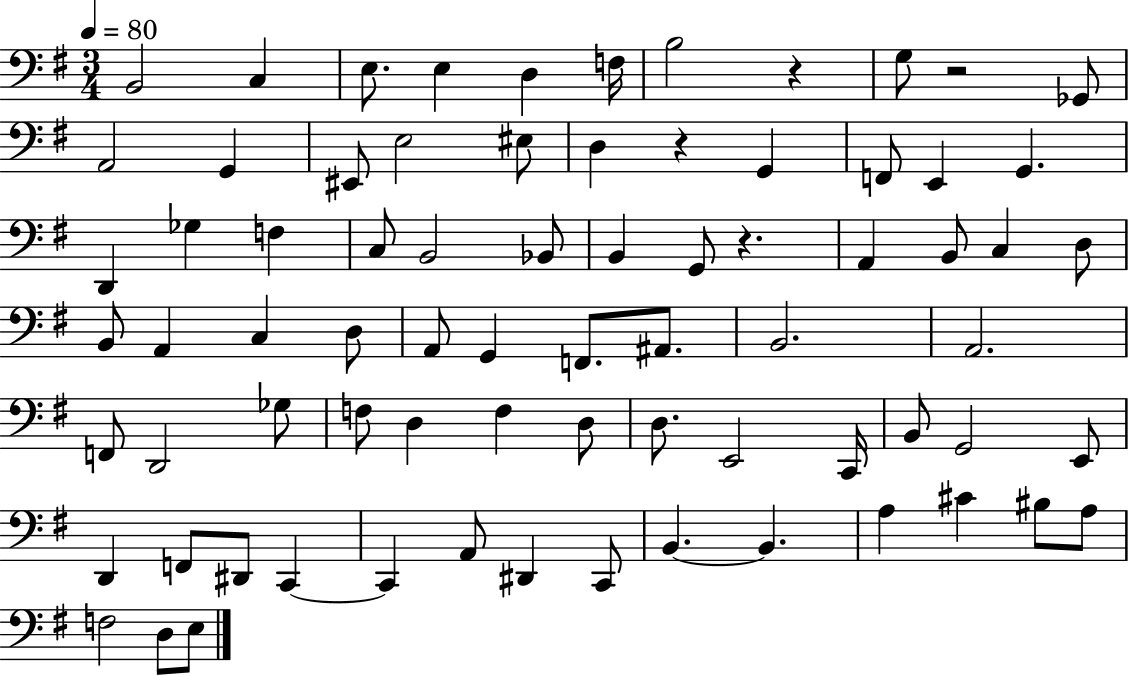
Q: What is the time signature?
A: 3/4